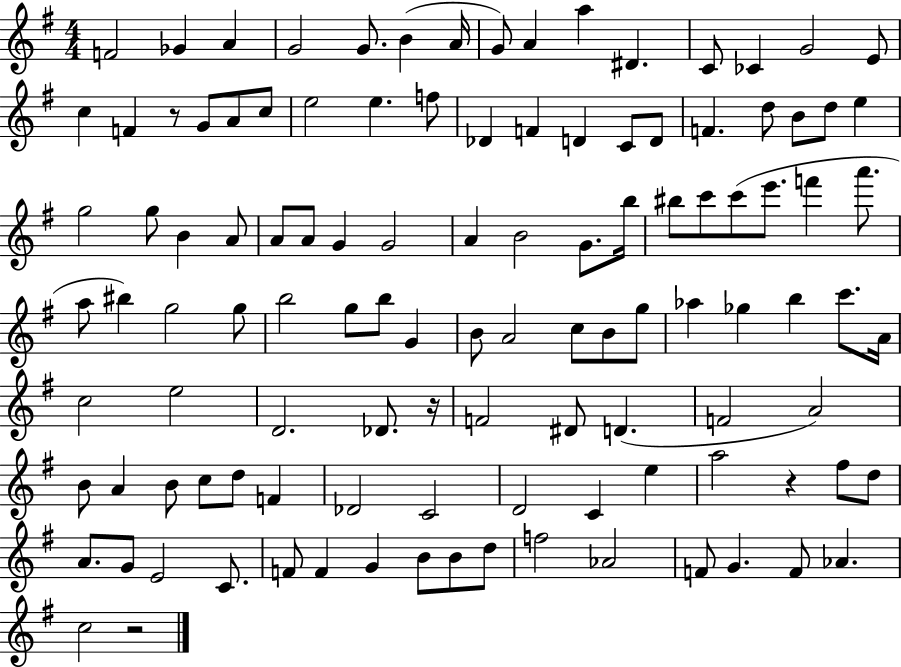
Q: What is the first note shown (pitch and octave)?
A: F4